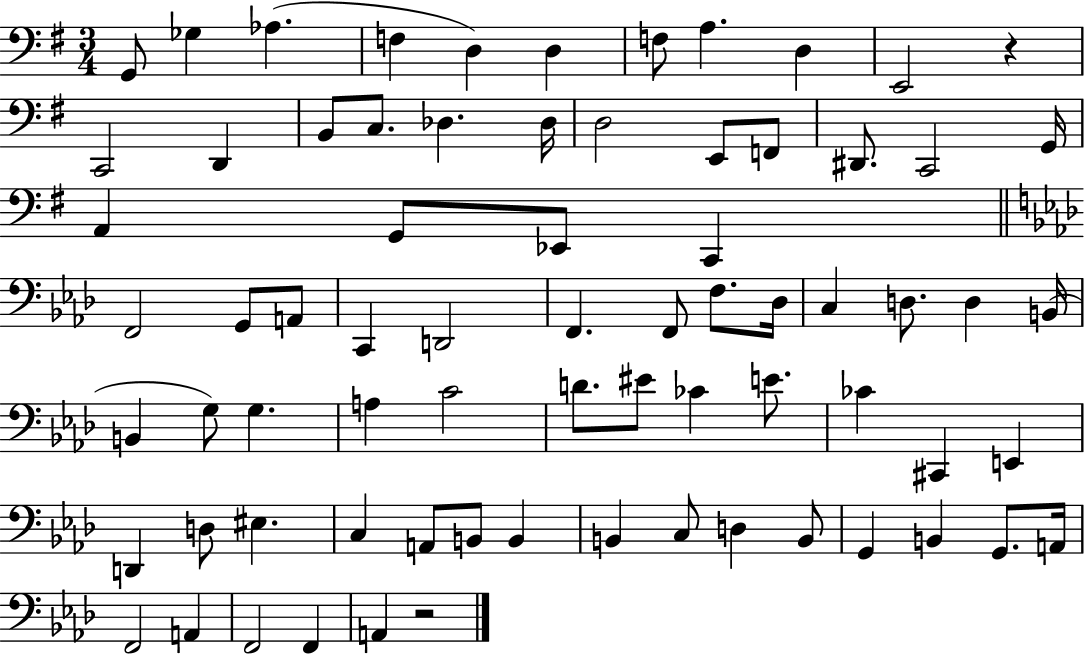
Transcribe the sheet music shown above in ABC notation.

X:1
T:
M:3/4
L:1/8
K:G clef=bass
G,, _G,2 (_A,3 | =F,2 D,2) D,2 | =F, A,3 D,2 | E,,4 z2 |
C,,4 D,,2 | B,, C,3/2 _D,3 _D,/2 | D,4 E,, =F,, | ^D,,3/2 C,,4 G,,/2 |
A,,2 G,, _E,, C,,2 ||
K:Fm clef=bass
F,,4 G,, =A,, | C,,2 =D,,4 | F,,3 F,, F,3/2 D,/2 | C,2 =D,3/2 =D,2 (=B,,/2 |
=B,,2 G,) G,3 | =A,2 C4 | =D3/2 ^E _C2 =E3/2 | _C2 ^C,,2 =E,,2 |
=D,,2 =D, ^E,3 | C,2 =A,, =B,, =B,,2 | =B,,2 C, =D,2 =B,, | G,,2 =B,,2 G,,3/2 =A,,/2 |
F,,4 =A,,2 | F,,4 F,,2 | =A,,2 z4 |]